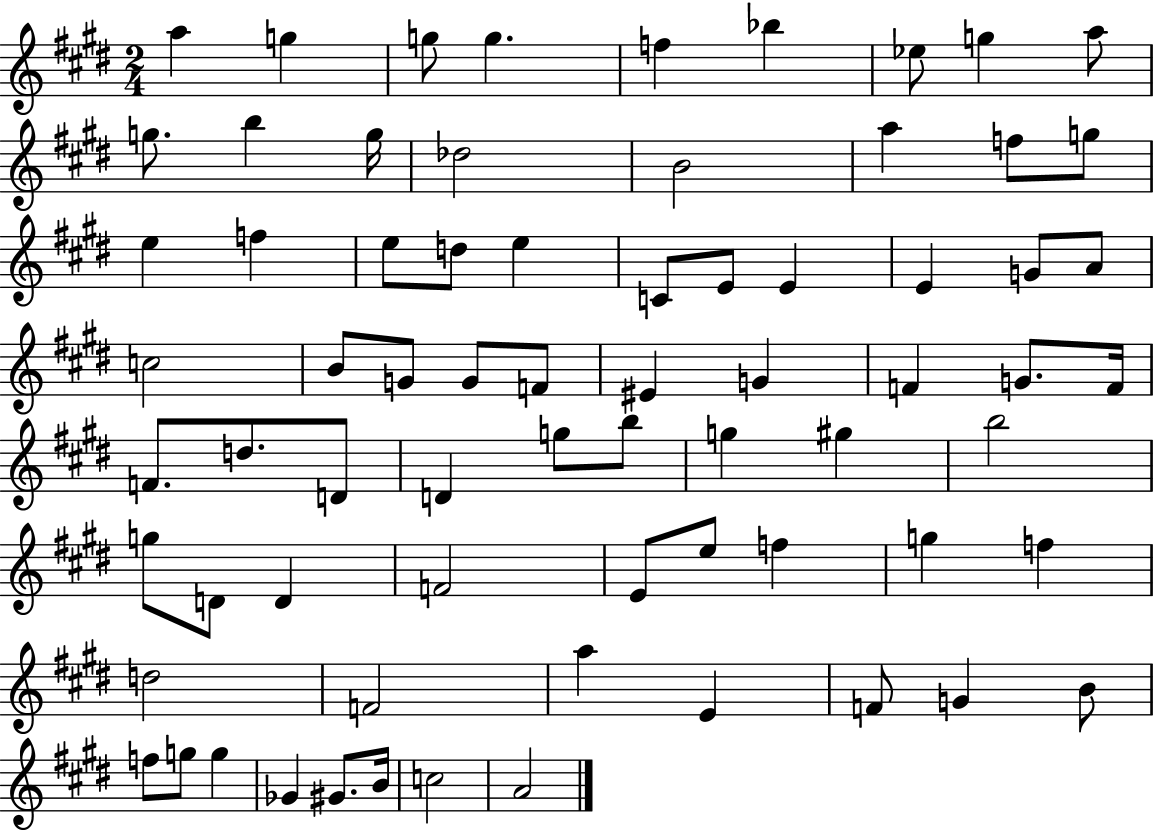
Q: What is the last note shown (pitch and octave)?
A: A4